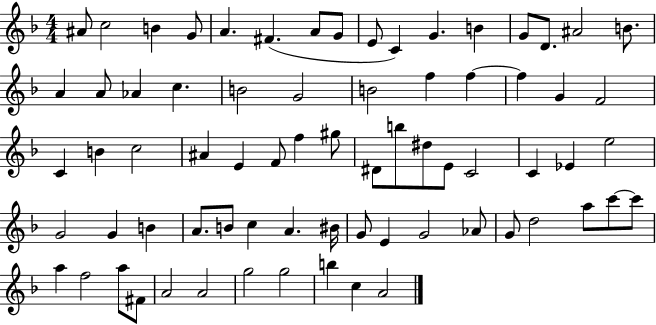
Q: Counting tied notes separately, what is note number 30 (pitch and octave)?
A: B4